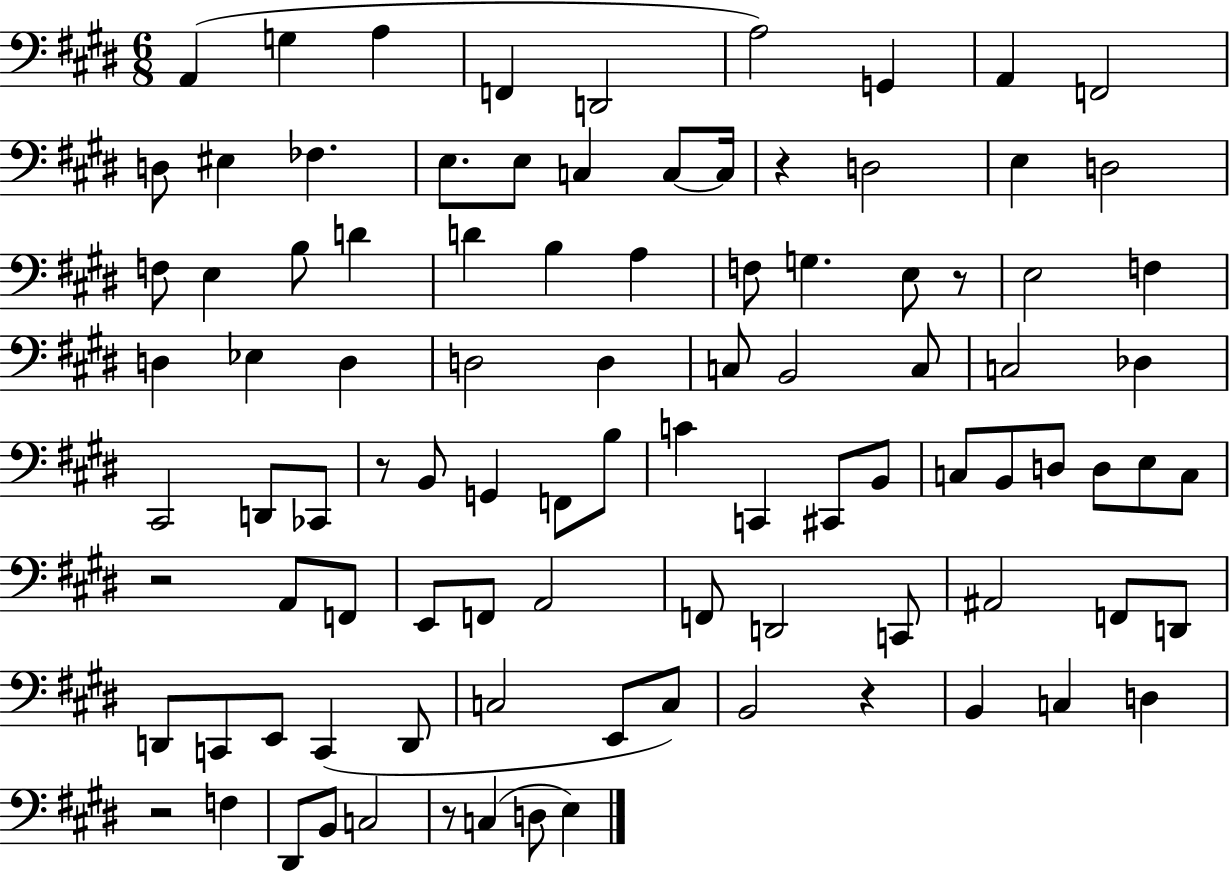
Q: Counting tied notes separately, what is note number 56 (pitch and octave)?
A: D3